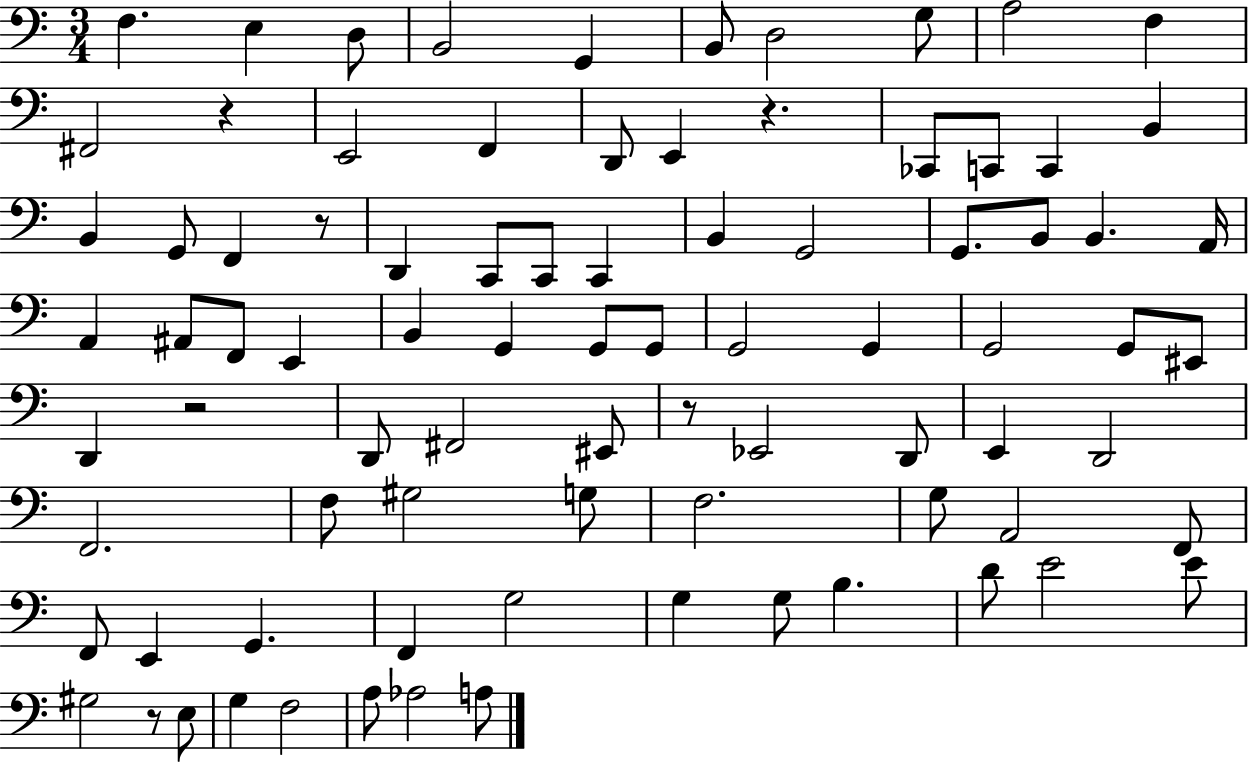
X:1
T:
M:3/4
L:1/8
K:C clef=bass
F,3 E,2 D, | B,,4 G,,2 | B,, D,4 G, | A,4 F,2 |
^F,,4 z2 | E,,4 F,,2 | D,, E,,2 z3 | _C,, =C,, =C,,2 B,,2 |
B,,2 G,, F,,2 z | D,,2 C,, C,, C,,2 | B,,2 G,,4 | G,,3/2 B,, B,,3 A,,/2 |
A,,2 ^A,, F,, E,,2 | B,,2 G,,2 G,, G,, | G,,4 G,,2 | G,,4 G,, ^E,, |
D,,2 z4 | D,, ^F,,4 ^E,, | z _E,,4 D,, | E,,2 D,,4 |
F,,6 | F, ^G,4 =G, | F,6 | G, A,,4 F,, |
F,, E,,2 G,,3 | F,,2 G,4 | G,2 G, B,3 | D E4 E |
^G,4 z E, | G,2 F,4 | A, _A,4 =A, |]